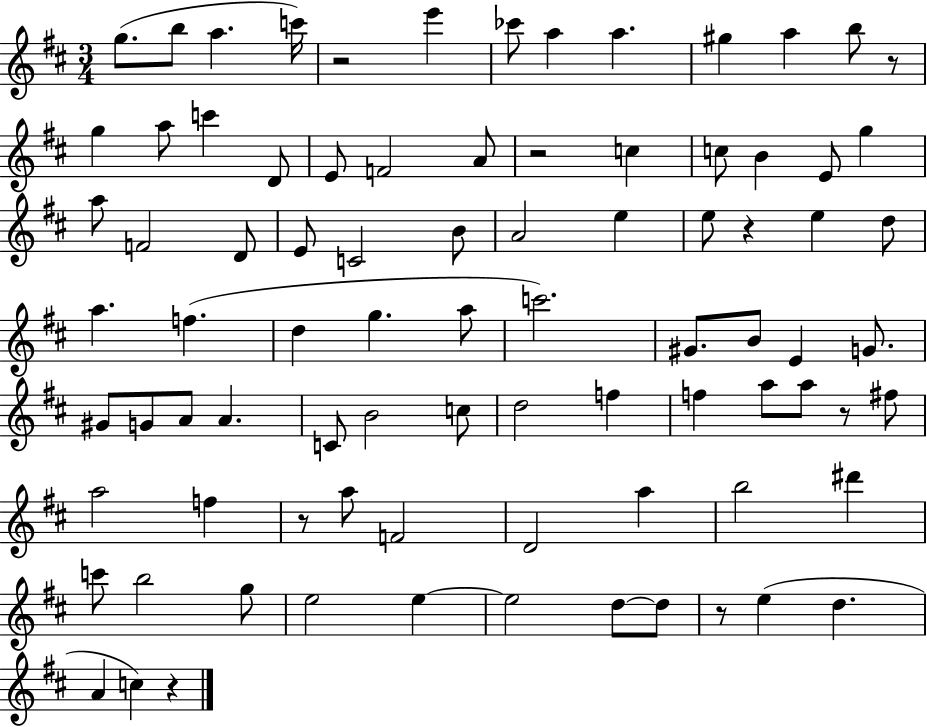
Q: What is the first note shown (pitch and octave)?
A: G5